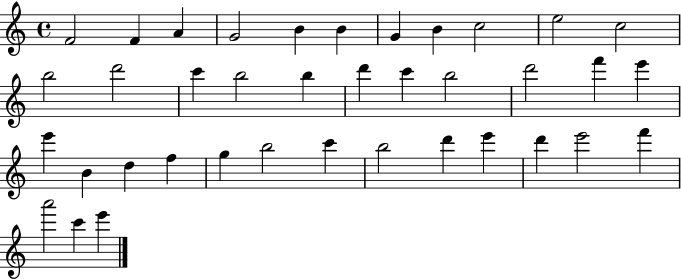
{
  \clef treble
  \time 4/4
  \defaultTimeSignature
  \key c \major
  f'2 f'4 a'4 | g'2 b'4 b'4 | g'4 b'4 c''2 | e''2 c''2 | \break b''2 d'''2 | c'''4 b''2 b''4 | d'''4 c'''4 b''2 | d'''2 f'''4 e'''4 | \break e'''4 b'4 d''4 f''4 | g''4 b''2 c'''4 | b''2 d'''4 e'''4 | d'''4 e'''2 f'''4 | \break a'''2 c'''4 e'''4 | \bar "|."
}